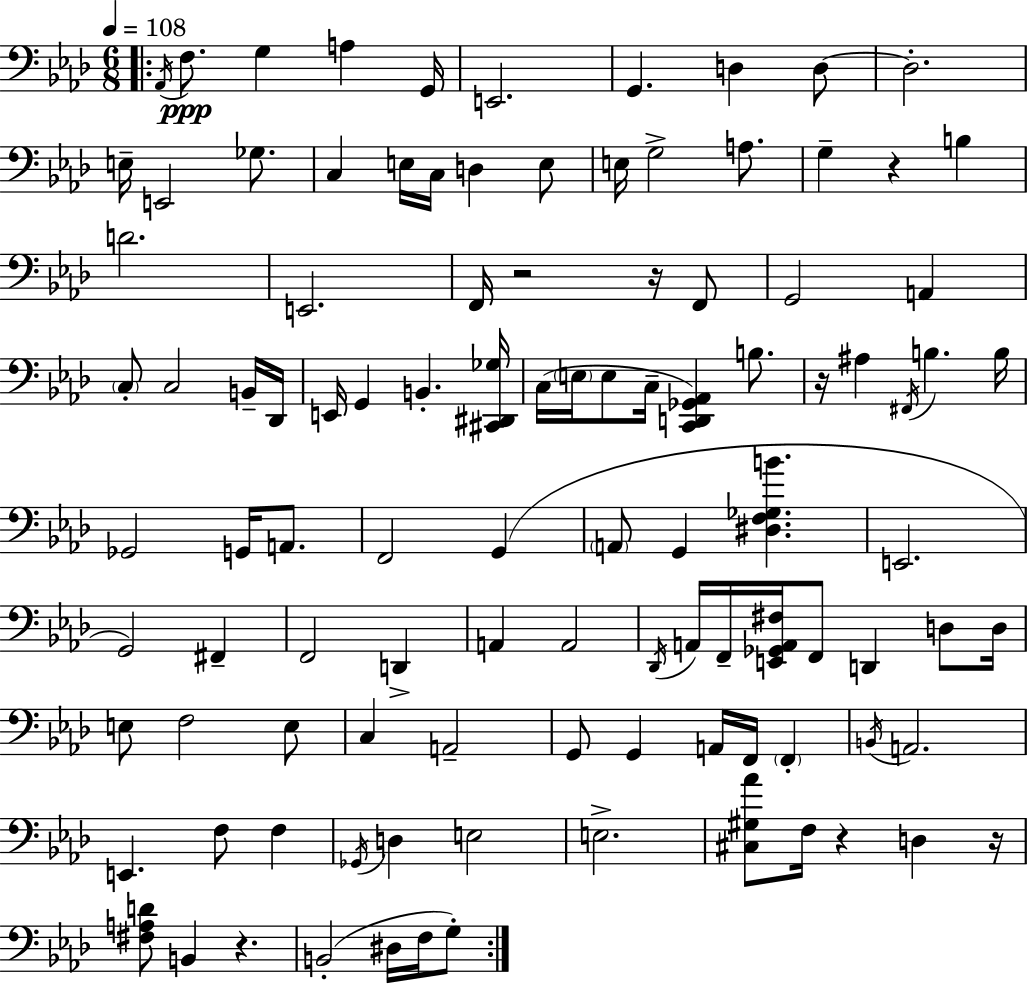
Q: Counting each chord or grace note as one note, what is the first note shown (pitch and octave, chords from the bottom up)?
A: Ab2